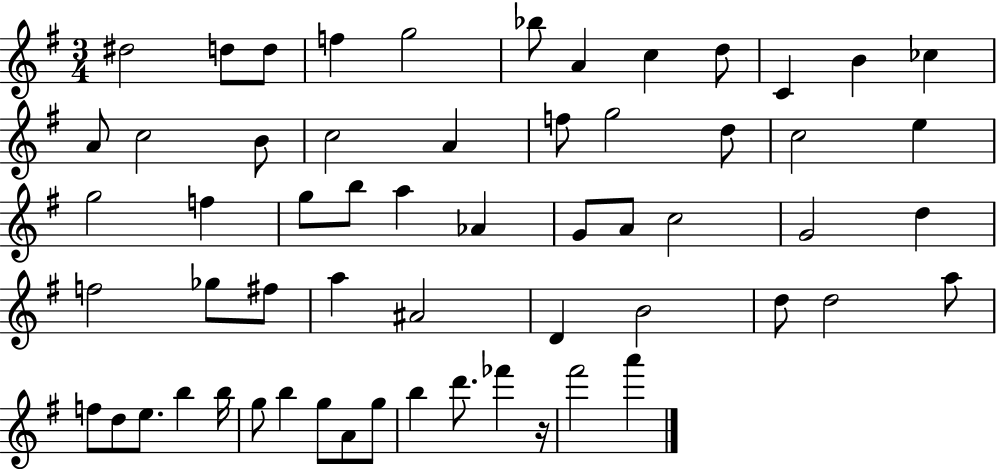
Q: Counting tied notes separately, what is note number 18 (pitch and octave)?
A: F5